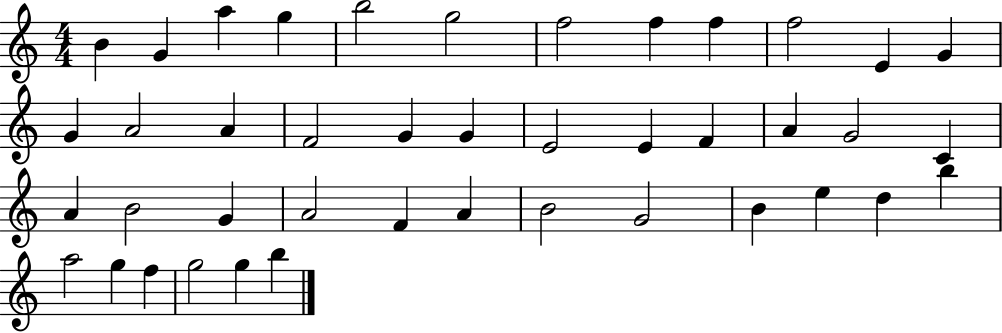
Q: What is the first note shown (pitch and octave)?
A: B4